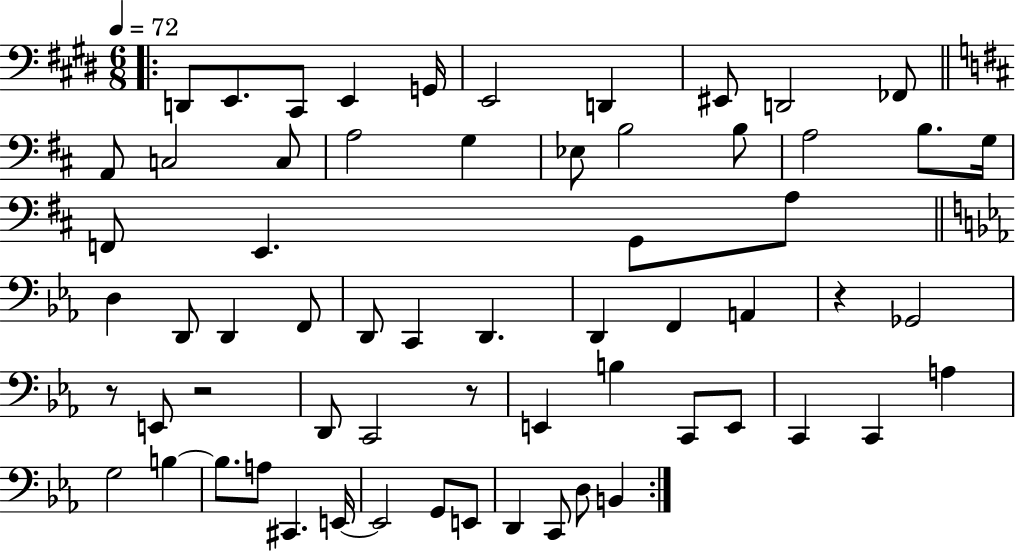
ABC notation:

X:1
T:
M:6/8
L:1/8
Q:1/4=72
K:E clef=bass
|: =D,, E,,3/2 C,, E,,2 =G,,/2 | E,,4 =D,,2 | ^E,, =D,,4 _F,, ||
K:D clef=bass
A,, =C,4 =C, | A,4 G,2 | _E, B,4 B, | A,4 B,3/2 G,/2 |
=F,, E,,3 G,, A, ||
K:Cm clef=bass
D,2 D,, D,,2 F,, | D,, C,,2 D,,3 | D,,2 F,,2 =A,,2 | z2 _G,,4 |
z =E,, z4 | D,, C,,4 z | =E,,2 =B,2 C,, =E,, | C,,2 C,,2 =A,2 |
G,4 =B,2- | =B,3/2 =A, ^C,,3 =E,,/2- | =E,,4 G,, =E,, | D,,2 C,, D, =B,,2 :|